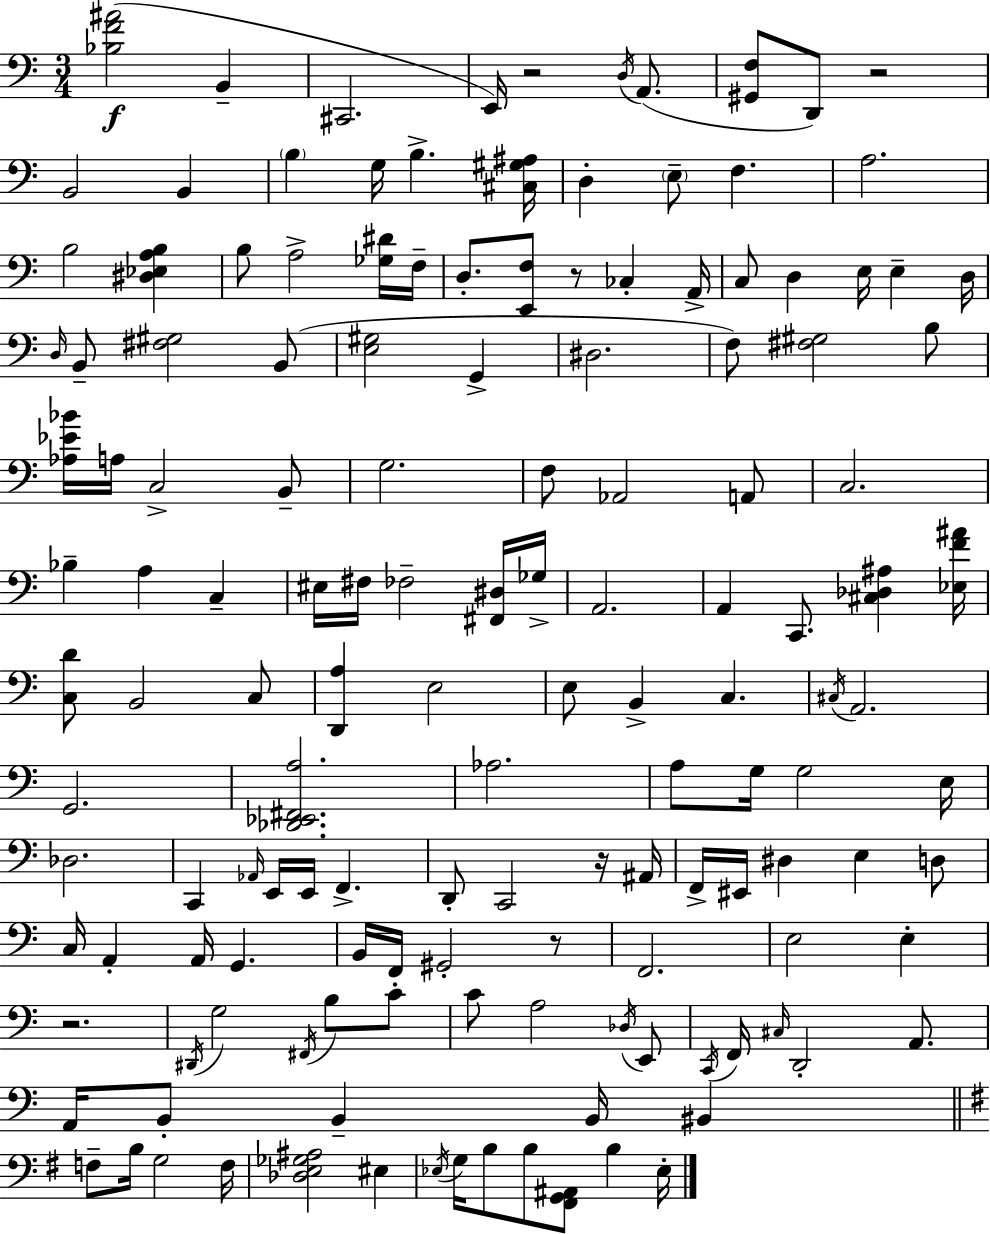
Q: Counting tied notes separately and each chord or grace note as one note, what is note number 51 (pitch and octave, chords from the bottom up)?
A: A2